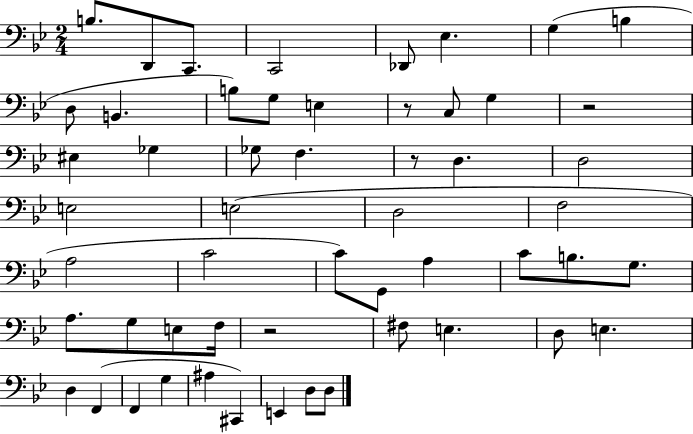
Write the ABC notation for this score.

X:1
T:
M:2/4
L:1/8
K:Bb clef=bass
=B,3/2 D,, C,,3/2 | C,,4 | _D,, E,3 | (G,2 =B,2 |
D, =B,,3 | =B,) G, =E,2 | z C, G,2 | z4 |
^E,2 _G,2 | _G, F,3 | z D,3 | D,4 |
=E,4 | (=E,4 | D,4 | F,4 |
A,4 | C4 | C) G,, A,2 | C =B,3/2 G,3/2 |
A,3/2 G, =E, F,/2 | z4 | ^F, =E,3 | D, =E,3 |
D,2 (F,,2 | F,,2 G,2 | ^A,2 ^C,,2) | =E,,2 D, D, |]